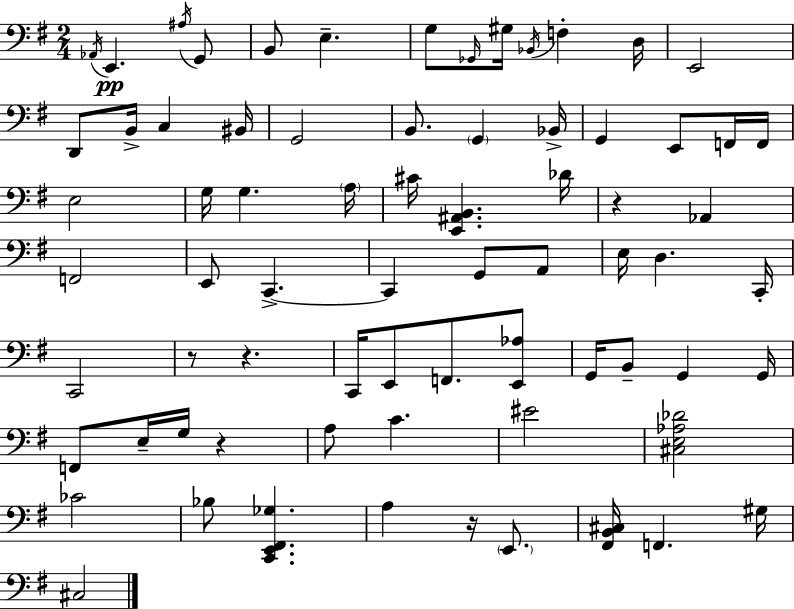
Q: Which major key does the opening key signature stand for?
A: G major